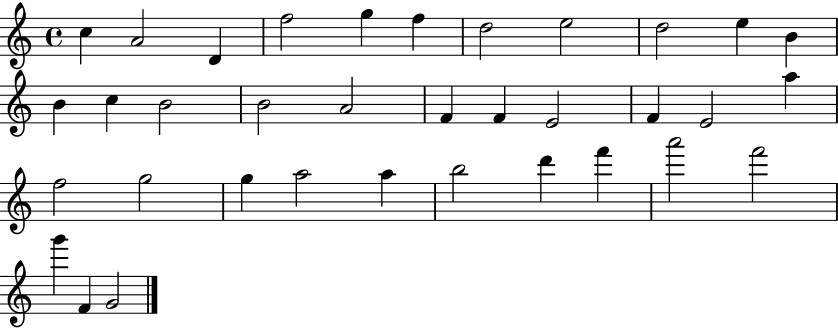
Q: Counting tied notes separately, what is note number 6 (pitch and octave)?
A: F5